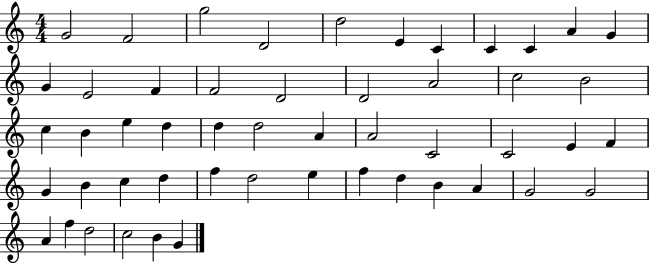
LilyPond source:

{
  \clef treble
  \numericTimeSignature
  \time 4/4
  \key c \major
  g'2 f'2 | g''2 d'2 | d''2 e'4 c'4 | c'4 c'4 a'4 g'4 | \break g'4 e'2 f'4 | f'2 d'2 | d'2 a'2 | c''2 b'2 | \break c''4 b'4 e''4 d''4 | d''4 d''2 a'4 | a'2 c'2 | c'2 e'4 f'4 | \break g'4 b'4 c''4 d''4 | f''4 d''2 e''4 | f''4 d''4 b'4 a'4 | g'2 g'2 | \break a'4 f''4 d''2 | c''2 b'4 g'4 | \bar "|."
}